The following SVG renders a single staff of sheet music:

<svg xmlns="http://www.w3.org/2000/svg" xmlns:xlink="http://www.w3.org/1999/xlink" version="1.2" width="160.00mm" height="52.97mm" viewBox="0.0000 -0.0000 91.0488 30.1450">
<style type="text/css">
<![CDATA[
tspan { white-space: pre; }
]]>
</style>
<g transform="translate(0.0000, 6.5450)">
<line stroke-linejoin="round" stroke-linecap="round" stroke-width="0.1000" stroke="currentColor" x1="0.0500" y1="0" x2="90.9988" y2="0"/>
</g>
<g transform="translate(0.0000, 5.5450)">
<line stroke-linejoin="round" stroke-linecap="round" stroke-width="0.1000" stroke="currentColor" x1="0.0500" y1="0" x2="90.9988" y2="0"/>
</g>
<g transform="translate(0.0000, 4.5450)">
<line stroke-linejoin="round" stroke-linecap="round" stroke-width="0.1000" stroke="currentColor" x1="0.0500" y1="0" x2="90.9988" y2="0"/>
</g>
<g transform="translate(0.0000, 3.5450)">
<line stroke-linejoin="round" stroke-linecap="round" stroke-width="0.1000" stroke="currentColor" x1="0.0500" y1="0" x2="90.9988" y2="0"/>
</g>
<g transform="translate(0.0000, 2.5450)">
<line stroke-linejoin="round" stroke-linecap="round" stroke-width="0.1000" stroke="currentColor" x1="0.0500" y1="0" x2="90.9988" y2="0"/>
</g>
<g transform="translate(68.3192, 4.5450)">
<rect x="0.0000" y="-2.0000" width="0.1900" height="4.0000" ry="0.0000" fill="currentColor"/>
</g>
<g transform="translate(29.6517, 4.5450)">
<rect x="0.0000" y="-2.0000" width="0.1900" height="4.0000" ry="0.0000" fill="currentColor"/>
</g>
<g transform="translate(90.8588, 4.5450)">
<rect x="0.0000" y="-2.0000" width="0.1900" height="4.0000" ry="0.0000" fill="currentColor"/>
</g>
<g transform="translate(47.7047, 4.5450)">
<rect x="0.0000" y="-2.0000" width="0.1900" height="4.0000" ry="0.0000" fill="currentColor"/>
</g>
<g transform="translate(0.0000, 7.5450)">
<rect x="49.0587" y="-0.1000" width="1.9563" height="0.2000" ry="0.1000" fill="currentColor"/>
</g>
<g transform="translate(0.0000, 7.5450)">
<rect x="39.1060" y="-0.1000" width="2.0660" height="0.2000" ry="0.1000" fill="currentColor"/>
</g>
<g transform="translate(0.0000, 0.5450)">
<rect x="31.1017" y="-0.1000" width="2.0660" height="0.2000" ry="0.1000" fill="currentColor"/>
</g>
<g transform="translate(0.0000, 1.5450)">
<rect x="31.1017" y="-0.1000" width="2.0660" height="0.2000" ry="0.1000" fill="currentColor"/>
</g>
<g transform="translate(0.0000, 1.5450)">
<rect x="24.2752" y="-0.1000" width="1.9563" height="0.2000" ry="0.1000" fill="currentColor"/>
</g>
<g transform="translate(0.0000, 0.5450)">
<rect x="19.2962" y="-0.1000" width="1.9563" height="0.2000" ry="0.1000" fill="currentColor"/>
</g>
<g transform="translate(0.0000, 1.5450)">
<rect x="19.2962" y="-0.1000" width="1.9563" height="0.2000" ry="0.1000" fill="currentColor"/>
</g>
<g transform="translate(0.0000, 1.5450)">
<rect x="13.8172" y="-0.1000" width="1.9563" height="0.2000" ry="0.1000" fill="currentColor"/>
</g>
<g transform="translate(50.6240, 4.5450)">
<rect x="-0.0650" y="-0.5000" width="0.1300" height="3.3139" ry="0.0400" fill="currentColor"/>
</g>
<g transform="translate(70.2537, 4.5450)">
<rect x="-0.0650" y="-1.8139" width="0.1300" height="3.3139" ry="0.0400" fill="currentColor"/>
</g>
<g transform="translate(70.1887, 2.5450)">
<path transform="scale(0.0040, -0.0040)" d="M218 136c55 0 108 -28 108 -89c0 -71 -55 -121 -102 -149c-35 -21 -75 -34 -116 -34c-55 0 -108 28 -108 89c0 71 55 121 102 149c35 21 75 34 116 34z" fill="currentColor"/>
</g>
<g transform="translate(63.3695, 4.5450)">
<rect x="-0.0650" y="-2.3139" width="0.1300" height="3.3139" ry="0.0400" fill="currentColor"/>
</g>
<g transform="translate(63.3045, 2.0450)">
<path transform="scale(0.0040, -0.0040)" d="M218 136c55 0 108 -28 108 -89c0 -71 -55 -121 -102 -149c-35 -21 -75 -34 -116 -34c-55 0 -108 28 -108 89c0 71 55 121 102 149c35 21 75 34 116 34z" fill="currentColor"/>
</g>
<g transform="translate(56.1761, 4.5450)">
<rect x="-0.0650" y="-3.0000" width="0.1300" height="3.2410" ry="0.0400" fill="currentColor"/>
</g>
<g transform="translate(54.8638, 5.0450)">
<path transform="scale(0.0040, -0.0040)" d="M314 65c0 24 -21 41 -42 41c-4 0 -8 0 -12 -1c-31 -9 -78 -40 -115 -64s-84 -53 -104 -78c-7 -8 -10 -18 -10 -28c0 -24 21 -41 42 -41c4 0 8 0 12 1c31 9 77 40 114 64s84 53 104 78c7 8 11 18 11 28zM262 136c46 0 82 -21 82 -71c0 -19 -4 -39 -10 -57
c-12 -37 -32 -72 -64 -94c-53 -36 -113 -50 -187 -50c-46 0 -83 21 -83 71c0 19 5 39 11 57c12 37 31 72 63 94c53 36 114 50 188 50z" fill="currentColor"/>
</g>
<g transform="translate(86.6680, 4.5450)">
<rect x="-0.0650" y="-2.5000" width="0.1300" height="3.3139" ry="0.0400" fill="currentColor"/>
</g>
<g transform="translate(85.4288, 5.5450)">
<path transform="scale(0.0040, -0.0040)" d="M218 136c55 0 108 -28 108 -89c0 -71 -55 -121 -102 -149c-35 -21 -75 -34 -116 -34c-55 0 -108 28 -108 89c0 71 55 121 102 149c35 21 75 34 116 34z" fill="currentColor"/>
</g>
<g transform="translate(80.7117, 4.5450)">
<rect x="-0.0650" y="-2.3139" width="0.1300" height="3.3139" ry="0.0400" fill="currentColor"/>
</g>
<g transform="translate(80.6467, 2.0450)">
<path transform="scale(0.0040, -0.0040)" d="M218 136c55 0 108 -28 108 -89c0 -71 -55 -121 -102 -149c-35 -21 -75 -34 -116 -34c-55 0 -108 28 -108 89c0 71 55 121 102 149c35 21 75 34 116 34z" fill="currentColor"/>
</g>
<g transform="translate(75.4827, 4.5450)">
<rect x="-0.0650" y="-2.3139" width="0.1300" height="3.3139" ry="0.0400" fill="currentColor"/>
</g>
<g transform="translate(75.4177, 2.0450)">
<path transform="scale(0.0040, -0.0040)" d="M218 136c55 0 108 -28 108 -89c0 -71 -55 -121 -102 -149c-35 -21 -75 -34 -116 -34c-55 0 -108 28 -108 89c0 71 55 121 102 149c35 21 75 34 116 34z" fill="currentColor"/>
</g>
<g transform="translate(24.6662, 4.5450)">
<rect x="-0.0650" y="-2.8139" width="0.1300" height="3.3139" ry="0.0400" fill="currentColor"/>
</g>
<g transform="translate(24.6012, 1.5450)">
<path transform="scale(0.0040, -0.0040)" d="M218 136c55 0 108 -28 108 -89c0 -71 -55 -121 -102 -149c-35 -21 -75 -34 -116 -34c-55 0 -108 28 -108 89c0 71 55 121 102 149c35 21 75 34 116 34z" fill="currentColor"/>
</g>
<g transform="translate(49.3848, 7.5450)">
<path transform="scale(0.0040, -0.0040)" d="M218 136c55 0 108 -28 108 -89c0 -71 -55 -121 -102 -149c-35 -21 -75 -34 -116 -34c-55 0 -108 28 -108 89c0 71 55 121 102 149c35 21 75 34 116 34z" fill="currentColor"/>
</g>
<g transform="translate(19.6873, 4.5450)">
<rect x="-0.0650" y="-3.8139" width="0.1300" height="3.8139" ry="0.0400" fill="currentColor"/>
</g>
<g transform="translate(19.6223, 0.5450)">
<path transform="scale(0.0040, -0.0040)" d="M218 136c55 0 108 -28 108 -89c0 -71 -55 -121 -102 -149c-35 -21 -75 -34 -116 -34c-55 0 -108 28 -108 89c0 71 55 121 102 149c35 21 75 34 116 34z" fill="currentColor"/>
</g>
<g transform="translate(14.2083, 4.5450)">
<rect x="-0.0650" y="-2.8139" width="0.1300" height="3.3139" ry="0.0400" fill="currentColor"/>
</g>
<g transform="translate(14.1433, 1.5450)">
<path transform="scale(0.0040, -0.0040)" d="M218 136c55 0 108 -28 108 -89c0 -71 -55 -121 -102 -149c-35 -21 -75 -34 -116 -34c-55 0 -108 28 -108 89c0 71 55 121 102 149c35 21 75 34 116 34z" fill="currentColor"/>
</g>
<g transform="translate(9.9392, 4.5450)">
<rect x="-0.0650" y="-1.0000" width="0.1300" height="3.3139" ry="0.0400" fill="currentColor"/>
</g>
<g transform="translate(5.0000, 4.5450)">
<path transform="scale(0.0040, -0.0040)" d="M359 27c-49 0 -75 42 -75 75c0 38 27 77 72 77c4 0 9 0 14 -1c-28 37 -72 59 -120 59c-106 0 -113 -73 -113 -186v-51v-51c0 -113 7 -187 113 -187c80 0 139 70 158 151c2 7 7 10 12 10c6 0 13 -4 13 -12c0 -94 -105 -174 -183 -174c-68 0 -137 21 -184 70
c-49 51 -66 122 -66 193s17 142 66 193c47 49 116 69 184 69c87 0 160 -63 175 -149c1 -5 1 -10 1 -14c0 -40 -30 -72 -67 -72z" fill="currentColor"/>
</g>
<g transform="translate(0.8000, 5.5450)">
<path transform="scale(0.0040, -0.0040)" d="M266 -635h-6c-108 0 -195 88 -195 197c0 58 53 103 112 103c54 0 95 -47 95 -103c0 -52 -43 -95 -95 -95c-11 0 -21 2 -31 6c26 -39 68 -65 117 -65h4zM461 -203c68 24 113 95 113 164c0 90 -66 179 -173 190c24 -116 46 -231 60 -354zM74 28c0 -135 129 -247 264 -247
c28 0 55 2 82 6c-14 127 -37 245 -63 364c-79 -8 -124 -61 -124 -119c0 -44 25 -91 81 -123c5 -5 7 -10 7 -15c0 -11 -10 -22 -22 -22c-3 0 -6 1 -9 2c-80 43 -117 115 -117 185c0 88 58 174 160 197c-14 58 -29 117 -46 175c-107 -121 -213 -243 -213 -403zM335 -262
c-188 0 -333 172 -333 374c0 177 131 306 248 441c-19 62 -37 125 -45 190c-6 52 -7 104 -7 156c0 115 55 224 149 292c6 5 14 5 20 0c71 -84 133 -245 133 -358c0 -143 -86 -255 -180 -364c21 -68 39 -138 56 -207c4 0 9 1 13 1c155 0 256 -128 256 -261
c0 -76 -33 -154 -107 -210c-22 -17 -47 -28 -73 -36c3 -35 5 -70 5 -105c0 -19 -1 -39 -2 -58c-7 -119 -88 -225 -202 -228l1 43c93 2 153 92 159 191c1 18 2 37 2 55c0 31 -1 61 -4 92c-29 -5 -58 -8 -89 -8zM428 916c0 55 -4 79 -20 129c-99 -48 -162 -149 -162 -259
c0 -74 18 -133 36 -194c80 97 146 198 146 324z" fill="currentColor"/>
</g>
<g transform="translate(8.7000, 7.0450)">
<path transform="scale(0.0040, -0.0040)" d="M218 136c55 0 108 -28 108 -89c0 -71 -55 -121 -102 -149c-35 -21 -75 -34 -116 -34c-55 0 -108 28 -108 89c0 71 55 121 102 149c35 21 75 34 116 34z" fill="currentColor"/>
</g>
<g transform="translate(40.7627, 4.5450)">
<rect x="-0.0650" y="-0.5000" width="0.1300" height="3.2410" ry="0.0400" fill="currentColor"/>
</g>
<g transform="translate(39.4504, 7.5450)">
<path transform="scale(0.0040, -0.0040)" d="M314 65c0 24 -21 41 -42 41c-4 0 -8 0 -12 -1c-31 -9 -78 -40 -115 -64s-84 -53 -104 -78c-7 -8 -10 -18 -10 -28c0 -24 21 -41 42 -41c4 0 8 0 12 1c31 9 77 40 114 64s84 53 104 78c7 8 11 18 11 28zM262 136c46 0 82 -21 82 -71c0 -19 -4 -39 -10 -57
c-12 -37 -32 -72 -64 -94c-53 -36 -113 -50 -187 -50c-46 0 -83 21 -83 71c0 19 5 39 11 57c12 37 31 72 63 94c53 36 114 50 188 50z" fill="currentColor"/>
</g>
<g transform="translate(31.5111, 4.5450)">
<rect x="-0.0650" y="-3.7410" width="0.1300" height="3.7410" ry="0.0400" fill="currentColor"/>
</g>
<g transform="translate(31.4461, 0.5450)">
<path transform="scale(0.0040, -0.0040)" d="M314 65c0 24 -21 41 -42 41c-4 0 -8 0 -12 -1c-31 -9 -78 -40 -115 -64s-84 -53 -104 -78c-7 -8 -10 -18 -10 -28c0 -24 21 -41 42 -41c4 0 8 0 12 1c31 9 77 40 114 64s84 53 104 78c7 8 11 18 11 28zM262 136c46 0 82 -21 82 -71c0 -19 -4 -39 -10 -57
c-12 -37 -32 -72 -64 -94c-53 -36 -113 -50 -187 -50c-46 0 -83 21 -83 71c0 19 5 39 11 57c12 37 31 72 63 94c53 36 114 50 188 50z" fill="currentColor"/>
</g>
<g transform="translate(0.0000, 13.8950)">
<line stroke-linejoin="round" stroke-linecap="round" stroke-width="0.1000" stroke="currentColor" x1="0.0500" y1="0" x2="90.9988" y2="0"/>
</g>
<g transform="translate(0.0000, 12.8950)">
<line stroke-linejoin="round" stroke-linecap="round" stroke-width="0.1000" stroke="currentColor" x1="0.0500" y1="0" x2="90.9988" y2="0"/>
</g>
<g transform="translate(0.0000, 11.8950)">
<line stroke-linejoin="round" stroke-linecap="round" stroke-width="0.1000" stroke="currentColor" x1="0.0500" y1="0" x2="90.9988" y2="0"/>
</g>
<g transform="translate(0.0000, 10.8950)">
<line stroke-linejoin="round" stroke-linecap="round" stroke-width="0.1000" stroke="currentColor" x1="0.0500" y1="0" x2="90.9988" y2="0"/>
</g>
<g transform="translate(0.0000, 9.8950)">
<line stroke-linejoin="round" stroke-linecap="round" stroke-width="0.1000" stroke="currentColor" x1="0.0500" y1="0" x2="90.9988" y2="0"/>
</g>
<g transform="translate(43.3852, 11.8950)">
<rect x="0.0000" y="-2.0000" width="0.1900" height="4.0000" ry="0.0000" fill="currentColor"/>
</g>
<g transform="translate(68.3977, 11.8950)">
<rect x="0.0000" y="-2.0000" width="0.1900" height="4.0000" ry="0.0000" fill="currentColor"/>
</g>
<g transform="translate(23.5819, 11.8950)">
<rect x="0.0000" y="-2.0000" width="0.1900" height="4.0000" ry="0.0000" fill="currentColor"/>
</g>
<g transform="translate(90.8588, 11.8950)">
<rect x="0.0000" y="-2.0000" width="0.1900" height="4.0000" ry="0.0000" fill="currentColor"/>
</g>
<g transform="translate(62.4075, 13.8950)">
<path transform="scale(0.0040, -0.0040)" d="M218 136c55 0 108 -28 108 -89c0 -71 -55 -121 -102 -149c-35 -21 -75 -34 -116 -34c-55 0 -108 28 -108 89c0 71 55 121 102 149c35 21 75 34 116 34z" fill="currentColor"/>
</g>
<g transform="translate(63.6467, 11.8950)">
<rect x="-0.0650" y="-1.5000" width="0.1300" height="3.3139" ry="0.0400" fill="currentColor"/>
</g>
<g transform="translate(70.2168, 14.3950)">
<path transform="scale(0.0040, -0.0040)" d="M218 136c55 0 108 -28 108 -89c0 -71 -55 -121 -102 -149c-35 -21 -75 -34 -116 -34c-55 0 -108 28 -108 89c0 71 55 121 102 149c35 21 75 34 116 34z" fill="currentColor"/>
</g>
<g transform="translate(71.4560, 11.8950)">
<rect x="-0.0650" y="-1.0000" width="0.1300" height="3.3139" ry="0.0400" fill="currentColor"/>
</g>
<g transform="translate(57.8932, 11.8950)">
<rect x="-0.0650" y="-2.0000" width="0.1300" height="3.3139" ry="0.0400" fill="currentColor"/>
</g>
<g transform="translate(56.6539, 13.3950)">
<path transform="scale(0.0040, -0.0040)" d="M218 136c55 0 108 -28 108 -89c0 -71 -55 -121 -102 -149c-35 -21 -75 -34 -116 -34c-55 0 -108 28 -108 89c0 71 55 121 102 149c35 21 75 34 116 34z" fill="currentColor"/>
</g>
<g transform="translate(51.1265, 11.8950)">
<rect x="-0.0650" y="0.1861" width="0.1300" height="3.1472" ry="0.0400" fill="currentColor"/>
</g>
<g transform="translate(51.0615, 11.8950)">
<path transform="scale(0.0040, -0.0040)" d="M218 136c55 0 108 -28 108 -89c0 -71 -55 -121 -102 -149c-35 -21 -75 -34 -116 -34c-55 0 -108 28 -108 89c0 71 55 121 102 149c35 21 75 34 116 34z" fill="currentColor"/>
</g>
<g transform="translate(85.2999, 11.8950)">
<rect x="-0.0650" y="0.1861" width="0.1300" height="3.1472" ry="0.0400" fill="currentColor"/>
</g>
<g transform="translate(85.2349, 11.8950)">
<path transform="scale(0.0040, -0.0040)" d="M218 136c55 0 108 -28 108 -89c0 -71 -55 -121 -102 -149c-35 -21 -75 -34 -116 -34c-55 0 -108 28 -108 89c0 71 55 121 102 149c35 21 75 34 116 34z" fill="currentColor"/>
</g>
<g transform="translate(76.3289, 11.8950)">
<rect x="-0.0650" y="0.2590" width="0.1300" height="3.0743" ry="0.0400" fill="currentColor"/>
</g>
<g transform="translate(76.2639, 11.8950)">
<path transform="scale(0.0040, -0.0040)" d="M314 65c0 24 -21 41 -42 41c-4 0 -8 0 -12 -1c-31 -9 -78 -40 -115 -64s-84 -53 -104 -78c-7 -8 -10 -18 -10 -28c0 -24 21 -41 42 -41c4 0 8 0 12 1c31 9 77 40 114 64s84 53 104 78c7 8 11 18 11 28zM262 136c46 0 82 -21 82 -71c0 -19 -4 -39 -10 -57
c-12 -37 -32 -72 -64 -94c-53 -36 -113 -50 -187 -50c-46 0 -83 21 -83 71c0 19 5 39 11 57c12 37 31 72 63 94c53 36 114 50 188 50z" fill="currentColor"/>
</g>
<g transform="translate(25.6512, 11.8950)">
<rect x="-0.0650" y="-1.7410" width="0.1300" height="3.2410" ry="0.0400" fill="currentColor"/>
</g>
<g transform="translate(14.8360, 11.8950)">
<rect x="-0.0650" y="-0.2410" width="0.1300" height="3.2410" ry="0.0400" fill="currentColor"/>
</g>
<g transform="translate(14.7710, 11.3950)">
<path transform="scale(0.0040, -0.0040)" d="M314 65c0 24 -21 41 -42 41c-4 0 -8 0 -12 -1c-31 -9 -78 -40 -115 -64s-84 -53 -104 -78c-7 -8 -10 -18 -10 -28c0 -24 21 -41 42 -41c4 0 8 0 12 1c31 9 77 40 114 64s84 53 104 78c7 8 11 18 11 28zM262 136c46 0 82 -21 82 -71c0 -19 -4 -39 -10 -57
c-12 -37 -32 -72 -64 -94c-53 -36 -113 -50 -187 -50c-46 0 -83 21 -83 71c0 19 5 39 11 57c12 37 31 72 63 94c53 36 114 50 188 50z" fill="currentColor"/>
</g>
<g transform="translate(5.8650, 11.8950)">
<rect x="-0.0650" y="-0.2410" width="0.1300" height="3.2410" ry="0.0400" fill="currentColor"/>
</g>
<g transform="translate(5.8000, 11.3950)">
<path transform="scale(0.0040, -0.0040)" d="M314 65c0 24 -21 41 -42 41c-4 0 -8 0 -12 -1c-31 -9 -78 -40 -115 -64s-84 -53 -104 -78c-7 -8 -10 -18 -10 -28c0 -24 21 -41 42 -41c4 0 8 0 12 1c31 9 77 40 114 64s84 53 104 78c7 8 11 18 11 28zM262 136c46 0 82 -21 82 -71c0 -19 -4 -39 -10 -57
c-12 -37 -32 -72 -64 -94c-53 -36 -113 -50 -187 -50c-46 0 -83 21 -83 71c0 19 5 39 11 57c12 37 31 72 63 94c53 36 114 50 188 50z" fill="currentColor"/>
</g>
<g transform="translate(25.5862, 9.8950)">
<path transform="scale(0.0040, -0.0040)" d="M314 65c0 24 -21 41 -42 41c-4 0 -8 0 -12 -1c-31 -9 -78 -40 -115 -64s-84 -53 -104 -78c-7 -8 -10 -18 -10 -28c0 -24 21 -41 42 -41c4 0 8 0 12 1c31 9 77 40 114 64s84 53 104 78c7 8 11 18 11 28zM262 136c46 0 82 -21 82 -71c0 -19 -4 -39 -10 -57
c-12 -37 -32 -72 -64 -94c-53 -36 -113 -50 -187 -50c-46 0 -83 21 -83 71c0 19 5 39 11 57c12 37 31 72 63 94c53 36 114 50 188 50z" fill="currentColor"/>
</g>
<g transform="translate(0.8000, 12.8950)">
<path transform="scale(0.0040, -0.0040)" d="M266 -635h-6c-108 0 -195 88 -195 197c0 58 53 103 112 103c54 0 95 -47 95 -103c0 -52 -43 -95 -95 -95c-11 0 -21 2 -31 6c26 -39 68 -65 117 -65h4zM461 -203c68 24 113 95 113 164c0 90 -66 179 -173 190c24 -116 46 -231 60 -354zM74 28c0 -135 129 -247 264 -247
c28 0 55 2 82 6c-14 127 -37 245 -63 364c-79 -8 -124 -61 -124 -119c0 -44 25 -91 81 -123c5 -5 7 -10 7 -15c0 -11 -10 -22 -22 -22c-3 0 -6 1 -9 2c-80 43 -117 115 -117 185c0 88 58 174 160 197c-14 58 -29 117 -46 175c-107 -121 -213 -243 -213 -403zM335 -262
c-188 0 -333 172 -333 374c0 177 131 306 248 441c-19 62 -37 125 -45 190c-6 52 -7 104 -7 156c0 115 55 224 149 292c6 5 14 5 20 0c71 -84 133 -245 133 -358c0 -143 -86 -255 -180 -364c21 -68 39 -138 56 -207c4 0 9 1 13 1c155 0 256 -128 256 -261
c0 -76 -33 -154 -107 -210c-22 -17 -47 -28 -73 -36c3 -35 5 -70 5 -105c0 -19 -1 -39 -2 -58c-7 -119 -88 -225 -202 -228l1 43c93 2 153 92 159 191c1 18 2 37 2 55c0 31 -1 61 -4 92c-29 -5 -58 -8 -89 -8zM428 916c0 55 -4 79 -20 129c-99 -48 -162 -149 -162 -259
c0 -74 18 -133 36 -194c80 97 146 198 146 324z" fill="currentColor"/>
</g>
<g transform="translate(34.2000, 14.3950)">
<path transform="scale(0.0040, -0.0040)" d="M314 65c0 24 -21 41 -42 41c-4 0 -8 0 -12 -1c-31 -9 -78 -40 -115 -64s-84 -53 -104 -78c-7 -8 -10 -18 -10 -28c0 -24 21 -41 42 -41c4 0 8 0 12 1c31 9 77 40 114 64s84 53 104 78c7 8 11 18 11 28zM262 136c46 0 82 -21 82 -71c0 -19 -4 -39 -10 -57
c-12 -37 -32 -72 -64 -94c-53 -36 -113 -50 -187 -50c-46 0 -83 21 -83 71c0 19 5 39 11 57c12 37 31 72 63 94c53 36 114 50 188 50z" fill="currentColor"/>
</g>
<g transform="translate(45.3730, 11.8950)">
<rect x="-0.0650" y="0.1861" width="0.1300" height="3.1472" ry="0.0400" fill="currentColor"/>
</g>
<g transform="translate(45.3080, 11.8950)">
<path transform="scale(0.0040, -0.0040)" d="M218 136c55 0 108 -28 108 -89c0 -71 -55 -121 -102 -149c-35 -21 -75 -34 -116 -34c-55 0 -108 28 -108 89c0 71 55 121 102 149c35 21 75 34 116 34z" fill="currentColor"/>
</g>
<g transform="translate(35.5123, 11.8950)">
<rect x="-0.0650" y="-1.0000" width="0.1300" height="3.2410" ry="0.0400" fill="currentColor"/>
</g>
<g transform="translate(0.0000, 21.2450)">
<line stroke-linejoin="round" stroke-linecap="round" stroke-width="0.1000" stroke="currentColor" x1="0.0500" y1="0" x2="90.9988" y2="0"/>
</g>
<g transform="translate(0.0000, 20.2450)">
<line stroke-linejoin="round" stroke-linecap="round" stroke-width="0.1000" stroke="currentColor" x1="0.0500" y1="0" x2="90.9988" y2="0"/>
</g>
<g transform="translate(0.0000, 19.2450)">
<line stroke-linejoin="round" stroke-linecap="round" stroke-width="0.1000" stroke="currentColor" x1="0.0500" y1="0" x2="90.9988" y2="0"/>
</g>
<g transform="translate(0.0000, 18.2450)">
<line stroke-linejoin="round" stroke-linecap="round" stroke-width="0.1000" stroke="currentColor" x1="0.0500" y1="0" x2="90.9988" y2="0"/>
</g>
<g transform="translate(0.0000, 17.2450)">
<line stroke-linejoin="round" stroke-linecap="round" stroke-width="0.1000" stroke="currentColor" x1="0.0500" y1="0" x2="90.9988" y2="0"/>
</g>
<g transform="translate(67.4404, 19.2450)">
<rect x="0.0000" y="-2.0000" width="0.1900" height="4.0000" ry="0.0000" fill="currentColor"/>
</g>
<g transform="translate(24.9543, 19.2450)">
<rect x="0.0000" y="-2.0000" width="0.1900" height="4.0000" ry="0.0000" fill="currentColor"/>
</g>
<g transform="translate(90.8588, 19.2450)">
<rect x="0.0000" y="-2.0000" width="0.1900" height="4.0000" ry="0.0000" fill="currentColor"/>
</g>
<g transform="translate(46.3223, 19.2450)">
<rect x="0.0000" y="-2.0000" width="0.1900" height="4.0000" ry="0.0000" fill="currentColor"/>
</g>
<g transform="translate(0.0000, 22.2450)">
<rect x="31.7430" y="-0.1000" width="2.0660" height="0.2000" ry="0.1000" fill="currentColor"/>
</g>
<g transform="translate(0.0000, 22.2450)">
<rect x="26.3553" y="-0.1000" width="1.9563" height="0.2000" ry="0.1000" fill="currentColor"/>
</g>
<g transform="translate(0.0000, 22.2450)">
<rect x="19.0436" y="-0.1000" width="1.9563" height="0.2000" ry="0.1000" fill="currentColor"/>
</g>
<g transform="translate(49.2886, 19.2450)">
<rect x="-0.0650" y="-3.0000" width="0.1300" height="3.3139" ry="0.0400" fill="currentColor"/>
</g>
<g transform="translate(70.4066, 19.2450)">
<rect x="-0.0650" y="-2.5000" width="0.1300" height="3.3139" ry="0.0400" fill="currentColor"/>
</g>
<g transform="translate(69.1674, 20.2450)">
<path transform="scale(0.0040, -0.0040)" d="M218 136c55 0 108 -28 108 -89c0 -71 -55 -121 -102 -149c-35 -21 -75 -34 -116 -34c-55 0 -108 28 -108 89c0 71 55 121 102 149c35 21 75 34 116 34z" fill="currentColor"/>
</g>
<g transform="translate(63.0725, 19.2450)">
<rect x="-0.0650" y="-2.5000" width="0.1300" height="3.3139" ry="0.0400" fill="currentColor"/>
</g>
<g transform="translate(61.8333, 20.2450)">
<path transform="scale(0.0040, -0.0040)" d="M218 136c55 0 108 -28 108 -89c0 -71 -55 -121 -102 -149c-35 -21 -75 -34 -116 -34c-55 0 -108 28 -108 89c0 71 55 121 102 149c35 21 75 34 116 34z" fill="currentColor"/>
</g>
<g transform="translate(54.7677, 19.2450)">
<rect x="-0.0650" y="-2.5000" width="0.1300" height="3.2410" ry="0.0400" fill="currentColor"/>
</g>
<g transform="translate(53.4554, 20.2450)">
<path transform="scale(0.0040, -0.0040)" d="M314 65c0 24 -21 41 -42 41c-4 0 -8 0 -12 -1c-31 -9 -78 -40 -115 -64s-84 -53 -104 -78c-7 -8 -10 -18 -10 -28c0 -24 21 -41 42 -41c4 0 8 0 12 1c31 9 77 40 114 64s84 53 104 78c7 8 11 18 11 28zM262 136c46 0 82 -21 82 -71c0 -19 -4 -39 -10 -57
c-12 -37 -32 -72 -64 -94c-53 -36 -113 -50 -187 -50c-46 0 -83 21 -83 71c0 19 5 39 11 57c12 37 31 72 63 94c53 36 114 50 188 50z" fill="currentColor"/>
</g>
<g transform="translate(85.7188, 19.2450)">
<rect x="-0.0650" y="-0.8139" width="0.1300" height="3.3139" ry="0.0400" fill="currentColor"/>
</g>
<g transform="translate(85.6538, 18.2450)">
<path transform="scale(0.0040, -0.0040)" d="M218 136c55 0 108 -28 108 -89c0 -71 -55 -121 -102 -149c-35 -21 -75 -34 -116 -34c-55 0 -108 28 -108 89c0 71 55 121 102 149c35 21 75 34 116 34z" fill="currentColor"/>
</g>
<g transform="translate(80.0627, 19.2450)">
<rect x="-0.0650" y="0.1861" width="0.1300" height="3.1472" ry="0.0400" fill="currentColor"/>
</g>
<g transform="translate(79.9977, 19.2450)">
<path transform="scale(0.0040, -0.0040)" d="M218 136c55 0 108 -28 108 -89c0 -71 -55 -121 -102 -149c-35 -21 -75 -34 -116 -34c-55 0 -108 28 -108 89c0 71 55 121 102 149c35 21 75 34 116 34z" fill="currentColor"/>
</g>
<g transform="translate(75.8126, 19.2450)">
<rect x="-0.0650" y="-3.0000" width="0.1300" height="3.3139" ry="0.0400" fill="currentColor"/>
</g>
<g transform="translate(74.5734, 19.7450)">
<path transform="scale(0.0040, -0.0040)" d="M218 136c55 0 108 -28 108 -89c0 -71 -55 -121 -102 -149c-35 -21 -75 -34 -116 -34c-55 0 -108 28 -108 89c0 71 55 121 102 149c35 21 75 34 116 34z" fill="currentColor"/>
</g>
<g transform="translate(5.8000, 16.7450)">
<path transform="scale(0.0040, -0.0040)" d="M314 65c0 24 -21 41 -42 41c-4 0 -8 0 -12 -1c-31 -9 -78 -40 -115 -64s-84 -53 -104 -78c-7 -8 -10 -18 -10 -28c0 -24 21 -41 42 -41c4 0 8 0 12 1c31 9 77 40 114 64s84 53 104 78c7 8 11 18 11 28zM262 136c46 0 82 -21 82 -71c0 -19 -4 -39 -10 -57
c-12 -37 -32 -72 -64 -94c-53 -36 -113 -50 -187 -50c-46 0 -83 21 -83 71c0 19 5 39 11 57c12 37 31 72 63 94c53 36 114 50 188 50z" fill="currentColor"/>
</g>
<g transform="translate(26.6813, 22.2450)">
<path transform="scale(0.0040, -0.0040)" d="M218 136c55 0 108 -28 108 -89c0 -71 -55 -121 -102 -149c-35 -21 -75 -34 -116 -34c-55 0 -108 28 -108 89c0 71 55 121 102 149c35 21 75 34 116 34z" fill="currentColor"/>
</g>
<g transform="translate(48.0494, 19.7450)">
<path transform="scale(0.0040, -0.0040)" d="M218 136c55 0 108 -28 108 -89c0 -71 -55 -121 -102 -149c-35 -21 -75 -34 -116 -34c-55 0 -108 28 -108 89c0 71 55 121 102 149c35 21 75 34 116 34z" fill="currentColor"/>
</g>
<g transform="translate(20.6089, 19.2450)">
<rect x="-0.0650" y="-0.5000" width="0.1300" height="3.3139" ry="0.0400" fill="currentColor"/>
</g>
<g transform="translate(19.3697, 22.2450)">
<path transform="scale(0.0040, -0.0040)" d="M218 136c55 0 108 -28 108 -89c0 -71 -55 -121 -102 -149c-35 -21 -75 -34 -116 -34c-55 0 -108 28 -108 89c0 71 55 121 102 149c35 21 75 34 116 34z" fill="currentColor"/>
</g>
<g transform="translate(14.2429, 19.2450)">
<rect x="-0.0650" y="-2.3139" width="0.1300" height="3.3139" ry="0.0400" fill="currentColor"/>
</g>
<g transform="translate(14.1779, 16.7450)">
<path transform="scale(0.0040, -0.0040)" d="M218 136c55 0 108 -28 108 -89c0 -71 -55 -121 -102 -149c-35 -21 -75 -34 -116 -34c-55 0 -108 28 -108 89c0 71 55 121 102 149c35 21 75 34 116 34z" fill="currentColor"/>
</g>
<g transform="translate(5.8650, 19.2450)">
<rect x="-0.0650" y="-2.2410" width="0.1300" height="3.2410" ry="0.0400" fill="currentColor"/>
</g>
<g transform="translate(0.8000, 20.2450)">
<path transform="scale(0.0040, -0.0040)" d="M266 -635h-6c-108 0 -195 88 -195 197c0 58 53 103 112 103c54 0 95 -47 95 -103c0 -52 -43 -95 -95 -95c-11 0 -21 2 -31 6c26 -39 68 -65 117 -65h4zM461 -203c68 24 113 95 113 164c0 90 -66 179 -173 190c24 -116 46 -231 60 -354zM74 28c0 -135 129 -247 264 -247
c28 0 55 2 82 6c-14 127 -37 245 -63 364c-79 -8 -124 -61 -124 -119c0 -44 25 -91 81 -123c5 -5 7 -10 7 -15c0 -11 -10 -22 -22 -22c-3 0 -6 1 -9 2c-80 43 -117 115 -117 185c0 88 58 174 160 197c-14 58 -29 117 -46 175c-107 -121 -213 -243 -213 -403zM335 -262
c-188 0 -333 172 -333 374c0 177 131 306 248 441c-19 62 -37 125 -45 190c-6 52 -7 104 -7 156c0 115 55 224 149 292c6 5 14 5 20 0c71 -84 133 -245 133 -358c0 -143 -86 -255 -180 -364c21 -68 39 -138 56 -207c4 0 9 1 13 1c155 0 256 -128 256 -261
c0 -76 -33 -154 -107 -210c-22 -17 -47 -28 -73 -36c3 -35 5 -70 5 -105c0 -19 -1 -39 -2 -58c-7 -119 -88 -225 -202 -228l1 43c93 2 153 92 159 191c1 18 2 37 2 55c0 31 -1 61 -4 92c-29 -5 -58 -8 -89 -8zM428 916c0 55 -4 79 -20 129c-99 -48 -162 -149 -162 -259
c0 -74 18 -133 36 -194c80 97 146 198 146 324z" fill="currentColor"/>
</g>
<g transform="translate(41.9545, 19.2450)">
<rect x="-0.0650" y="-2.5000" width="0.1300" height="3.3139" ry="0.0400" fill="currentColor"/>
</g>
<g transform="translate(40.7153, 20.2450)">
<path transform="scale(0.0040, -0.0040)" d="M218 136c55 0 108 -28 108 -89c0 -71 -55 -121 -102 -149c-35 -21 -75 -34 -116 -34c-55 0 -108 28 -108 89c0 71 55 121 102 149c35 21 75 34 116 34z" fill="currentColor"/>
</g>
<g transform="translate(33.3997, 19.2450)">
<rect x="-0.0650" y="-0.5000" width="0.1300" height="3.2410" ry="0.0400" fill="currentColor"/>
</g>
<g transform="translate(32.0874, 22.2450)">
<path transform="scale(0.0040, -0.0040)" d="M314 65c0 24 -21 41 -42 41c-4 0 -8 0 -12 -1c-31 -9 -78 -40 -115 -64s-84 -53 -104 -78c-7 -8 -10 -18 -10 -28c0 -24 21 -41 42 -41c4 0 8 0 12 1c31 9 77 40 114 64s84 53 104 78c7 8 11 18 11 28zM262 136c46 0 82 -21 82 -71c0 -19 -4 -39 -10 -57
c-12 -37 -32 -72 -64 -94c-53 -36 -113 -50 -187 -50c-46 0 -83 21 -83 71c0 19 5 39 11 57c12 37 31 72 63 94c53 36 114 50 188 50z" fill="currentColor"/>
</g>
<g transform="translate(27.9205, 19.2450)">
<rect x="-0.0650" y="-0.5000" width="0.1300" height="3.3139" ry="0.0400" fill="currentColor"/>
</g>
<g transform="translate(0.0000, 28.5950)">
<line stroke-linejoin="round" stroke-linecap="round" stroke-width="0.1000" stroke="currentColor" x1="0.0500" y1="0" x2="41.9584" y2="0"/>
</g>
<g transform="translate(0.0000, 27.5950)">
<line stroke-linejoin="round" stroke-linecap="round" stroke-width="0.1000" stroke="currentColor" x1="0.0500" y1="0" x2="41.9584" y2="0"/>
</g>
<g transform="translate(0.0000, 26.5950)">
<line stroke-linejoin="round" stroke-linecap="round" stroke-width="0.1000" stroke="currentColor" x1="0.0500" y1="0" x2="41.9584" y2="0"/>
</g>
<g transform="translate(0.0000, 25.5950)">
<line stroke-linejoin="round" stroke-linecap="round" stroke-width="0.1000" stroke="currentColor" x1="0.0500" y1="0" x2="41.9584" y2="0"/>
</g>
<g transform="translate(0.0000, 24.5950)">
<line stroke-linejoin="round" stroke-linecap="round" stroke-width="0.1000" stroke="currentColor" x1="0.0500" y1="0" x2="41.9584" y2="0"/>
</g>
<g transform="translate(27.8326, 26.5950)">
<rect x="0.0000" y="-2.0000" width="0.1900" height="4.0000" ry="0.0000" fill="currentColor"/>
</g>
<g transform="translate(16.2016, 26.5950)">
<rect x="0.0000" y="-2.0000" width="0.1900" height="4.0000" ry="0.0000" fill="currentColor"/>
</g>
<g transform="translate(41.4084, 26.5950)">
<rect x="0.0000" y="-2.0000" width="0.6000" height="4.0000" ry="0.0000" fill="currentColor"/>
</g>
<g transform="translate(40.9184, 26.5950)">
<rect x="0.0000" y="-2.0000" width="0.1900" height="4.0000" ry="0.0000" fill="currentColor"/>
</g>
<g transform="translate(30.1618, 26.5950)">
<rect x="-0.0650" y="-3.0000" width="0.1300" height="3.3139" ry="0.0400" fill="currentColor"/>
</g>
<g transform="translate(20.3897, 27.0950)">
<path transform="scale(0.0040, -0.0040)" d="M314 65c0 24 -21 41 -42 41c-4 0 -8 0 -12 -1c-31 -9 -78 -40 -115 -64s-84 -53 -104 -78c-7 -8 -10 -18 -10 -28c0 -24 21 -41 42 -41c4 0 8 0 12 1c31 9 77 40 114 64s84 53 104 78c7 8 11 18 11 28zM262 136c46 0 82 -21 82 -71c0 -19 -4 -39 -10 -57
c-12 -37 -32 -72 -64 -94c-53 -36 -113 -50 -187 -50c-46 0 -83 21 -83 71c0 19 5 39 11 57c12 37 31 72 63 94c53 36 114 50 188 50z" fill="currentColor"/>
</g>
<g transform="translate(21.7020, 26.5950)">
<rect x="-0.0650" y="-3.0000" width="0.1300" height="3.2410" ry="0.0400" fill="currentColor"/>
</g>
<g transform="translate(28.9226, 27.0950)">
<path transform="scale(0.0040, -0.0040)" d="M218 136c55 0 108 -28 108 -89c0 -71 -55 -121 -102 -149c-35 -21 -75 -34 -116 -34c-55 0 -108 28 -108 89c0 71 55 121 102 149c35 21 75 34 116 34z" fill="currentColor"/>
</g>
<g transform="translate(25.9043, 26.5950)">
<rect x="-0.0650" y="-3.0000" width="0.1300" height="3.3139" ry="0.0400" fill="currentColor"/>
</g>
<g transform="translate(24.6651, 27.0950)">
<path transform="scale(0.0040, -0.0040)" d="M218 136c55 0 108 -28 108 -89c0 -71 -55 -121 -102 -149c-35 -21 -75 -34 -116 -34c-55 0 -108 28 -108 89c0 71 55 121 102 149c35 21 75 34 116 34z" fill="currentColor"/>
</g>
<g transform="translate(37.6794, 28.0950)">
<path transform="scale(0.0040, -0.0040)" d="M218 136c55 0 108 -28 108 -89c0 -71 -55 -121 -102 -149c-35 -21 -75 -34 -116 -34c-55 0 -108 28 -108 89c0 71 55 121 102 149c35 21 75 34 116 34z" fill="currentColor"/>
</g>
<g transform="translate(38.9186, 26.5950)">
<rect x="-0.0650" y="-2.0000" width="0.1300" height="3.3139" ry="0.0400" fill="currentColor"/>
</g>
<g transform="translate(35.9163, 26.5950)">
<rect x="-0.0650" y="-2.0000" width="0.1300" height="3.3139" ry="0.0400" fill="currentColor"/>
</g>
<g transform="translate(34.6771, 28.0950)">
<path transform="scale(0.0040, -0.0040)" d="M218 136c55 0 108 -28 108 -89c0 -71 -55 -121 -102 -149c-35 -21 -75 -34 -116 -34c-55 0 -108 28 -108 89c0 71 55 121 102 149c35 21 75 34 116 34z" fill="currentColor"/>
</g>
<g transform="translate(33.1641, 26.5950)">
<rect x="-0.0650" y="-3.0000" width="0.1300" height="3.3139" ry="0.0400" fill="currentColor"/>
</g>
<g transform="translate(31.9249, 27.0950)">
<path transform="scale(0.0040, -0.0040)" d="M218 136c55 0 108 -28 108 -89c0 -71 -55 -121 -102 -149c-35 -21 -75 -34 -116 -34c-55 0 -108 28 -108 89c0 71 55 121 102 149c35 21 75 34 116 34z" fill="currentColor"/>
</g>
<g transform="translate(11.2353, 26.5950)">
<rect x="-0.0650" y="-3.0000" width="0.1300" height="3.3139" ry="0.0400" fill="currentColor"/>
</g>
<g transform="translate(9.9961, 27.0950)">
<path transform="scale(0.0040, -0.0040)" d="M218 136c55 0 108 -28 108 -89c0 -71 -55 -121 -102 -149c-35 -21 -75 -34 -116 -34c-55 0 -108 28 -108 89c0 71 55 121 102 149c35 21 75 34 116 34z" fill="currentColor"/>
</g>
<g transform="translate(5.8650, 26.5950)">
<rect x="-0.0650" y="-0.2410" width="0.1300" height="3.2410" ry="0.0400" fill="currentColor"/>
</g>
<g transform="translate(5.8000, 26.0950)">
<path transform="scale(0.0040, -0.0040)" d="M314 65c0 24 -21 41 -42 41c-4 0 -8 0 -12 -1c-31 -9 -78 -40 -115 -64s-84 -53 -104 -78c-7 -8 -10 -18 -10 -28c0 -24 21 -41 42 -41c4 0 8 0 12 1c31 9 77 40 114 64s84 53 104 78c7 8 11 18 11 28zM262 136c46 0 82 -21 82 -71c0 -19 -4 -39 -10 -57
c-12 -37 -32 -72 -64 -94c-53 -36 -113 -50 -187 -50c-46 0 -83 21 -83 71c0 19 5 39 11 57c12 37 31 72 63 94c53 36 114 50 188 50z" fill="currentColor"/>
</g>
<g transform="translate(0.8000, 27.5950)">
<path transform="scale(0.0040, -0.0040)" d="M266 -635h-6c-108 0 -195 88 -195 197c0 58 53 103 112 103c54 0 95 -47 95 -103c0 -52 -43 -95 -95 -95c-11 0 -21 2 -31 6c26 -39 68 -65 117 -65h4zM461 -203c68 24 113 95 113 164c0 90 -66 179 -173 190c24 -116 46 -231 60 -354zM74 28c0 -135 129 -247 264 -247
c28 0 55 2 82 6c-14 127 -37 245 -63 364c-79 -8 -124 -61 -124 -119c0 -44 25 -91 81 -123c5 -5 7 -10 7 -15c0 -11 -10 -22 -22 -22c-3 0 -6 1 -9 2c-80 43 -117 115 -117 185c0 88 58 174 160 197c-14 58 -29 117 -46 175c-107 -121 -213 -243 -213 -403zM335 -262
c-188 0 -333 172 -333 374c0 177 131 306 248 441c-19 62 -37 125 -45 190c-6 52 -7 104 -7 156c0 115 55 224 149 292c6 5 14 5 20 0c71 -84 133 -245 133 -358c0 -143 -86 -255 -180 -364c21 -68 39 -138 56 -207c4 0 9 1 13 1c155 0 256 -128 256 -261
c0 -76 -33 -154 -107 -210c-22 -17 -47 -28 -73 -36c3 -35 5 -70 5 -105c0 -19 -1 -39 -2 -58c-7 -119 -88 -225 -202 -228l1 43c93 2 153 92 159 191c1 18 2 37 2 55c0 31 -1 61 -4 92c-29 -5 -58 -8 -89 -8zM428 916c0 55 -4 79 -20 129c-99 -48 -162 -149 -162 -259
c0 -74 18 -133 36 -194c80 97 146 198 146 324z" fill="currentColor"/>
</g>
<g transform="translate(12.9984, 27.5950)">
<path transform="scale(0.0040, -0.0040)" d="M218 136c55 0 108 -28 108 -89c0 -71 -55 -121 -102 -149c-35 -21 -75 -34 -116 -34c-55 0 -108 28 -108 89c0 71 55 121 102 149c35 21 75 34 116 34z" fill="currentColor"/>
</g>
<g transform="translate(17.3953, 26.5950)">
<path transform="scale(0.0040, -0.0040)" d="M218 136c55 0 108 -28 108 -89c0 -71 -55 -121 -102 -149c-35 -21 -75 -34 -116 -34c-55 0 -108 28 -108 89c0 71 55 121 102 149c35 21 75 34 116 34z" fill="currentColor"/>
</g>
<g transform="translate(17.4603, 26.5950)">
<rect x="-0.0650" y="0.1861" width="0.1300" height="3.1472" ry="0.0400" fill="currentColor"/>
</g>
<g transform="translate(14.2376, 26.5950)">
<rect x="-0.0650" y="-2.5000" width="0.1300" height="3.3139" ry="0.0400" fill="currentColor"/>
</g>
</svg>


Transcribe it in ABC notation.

X:1
T:
M:C
L:1/8
K:C
D2 a2 c'2 a2 | c'4 C4 | C2 A4 g2 | f2 g2 g2 G2 |
c4 c4 | f4 D4 | B2 B2 F2 E2 | D2 B4 B2 |
g4 g2 C2 | C2 C4 G2 | A2 G4 G2 | G2 A2 B2 d2 |
c4 A2 G2 | B2 A4 A2 | A2 A2 F2 F2 |]